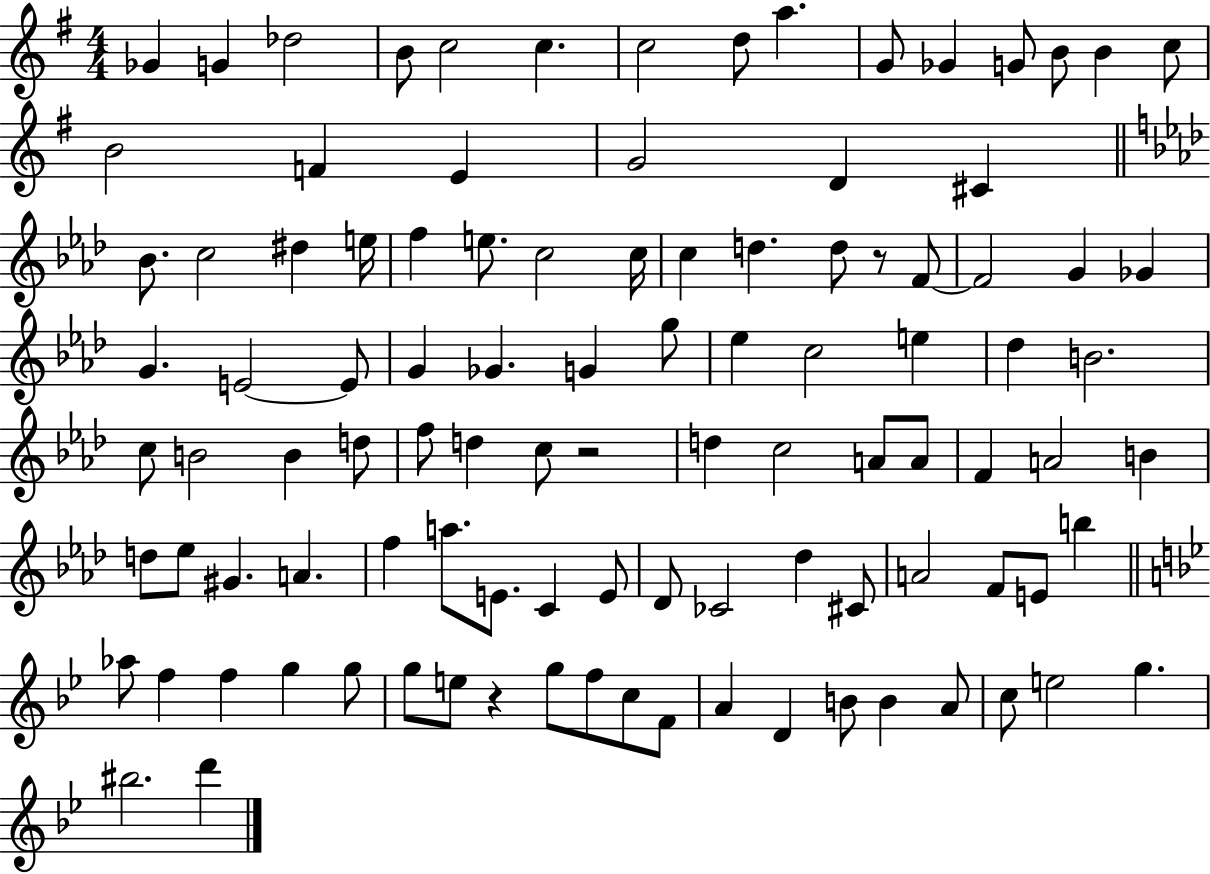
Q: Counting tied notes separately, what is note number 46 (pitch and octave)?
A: E5